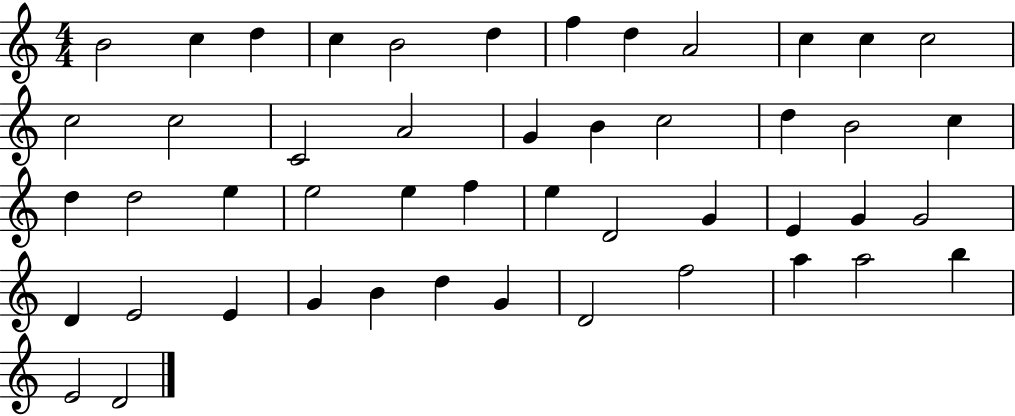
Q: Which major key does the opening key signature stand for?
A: C major